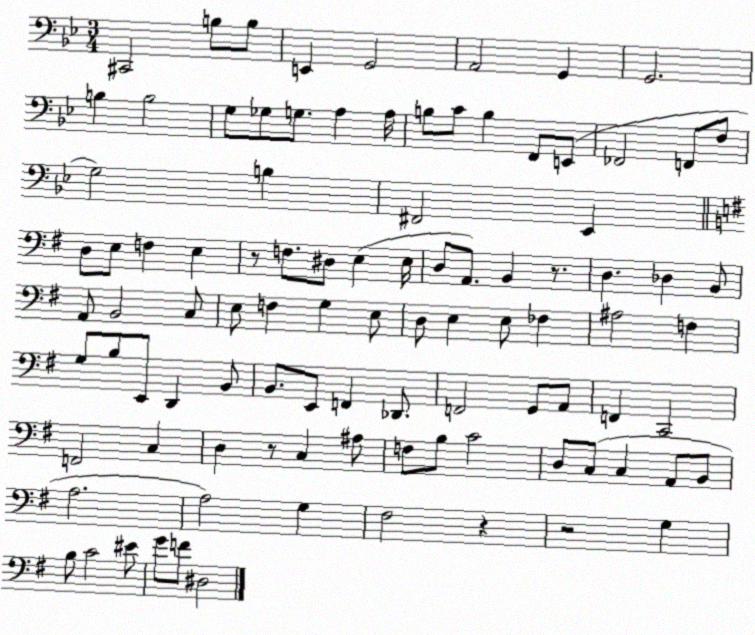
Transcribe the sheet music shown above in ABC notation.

X:1
T:
M:3/4
L:1/8
K:Bb clef=bass
^C,,4 =B, =B, | =E,,2 G,,4 | A,,4 G,,2 | G,,6 |
=B,2 =B,4 | G, _G, =G,3/2 A,2 A,/2 | =B, C =B,2 F,, (=E,, | _F,,4 =F,, =F, |
G,4) =B,2 | ^F,,4 E,,2 ||
K:G clef=bass
D, E, =F,2 E,2 | z =F,3/2 ^D, (E,2 E,/2 | D, A,,3/2) B,,2 z3/2 | D,3 _D,2 B,, |
A,, B,,4 C, | E, =F,2 G,2 E, | D, E,2 E, _F,2 | ^A,4 =F,2 |
G, B, E,, D,,2 B,, | B,,3/2 E,, =F,,2 _D,,3/2 | =F,,4 G,, A,, | =F,,2 C,,4 |
=F,,4 C,2 | D,2 z C,2 ^A, | =F, B, C4 | D, (C, C,2 A,, B,, |
A,6 | A,4) G,2 | F,4 z2 | z4 G,2 |
B, C4 ^E | G =F ^D,4 |]